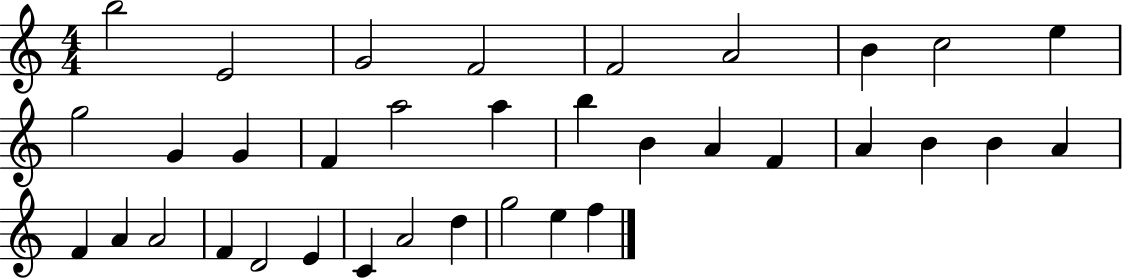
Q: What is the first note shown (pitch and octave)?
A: B5